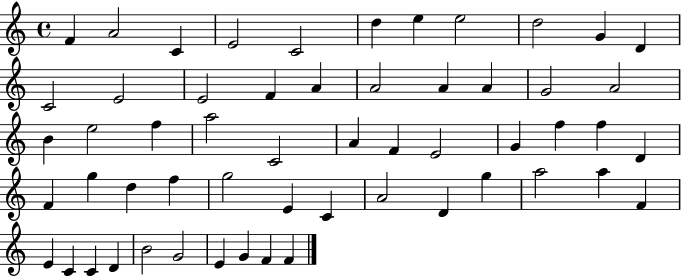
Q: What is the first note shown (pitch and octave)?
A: F4